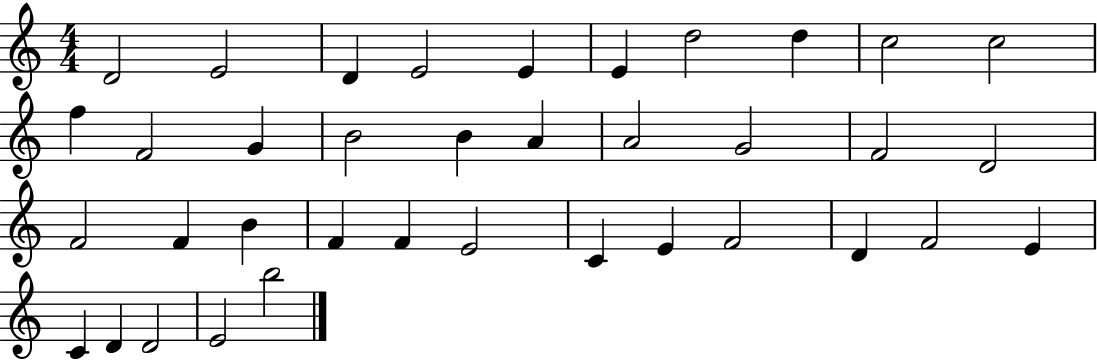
D4/h E4/h D4/q E4/h E4/q E4/q D5/h D5/q C5/h C5/h F5/q F4/h G4/q B4/h B4/q A4/q A4/h G4/h F4/h D4/h F4/h F4/q B4/q F4/q F4/q E4/h C4/q E4/q F4/h D4/q F4/h E4/q C4/q D4/q D4/h E4/h B5/h